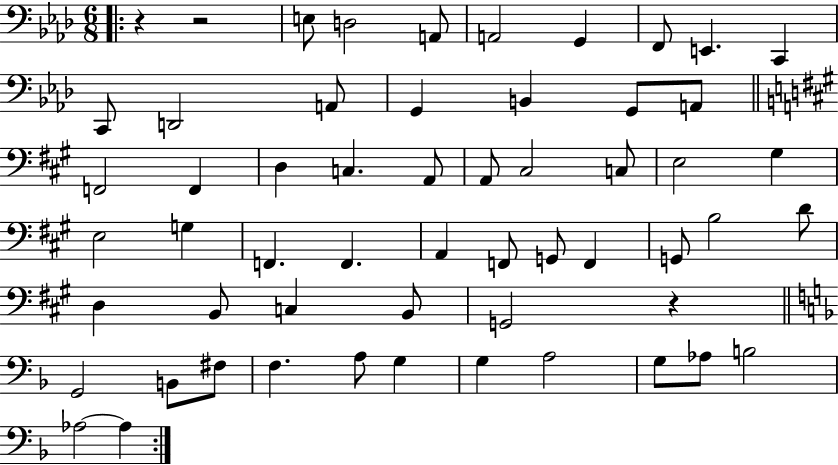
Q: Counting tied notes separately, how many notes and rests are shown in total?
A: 57